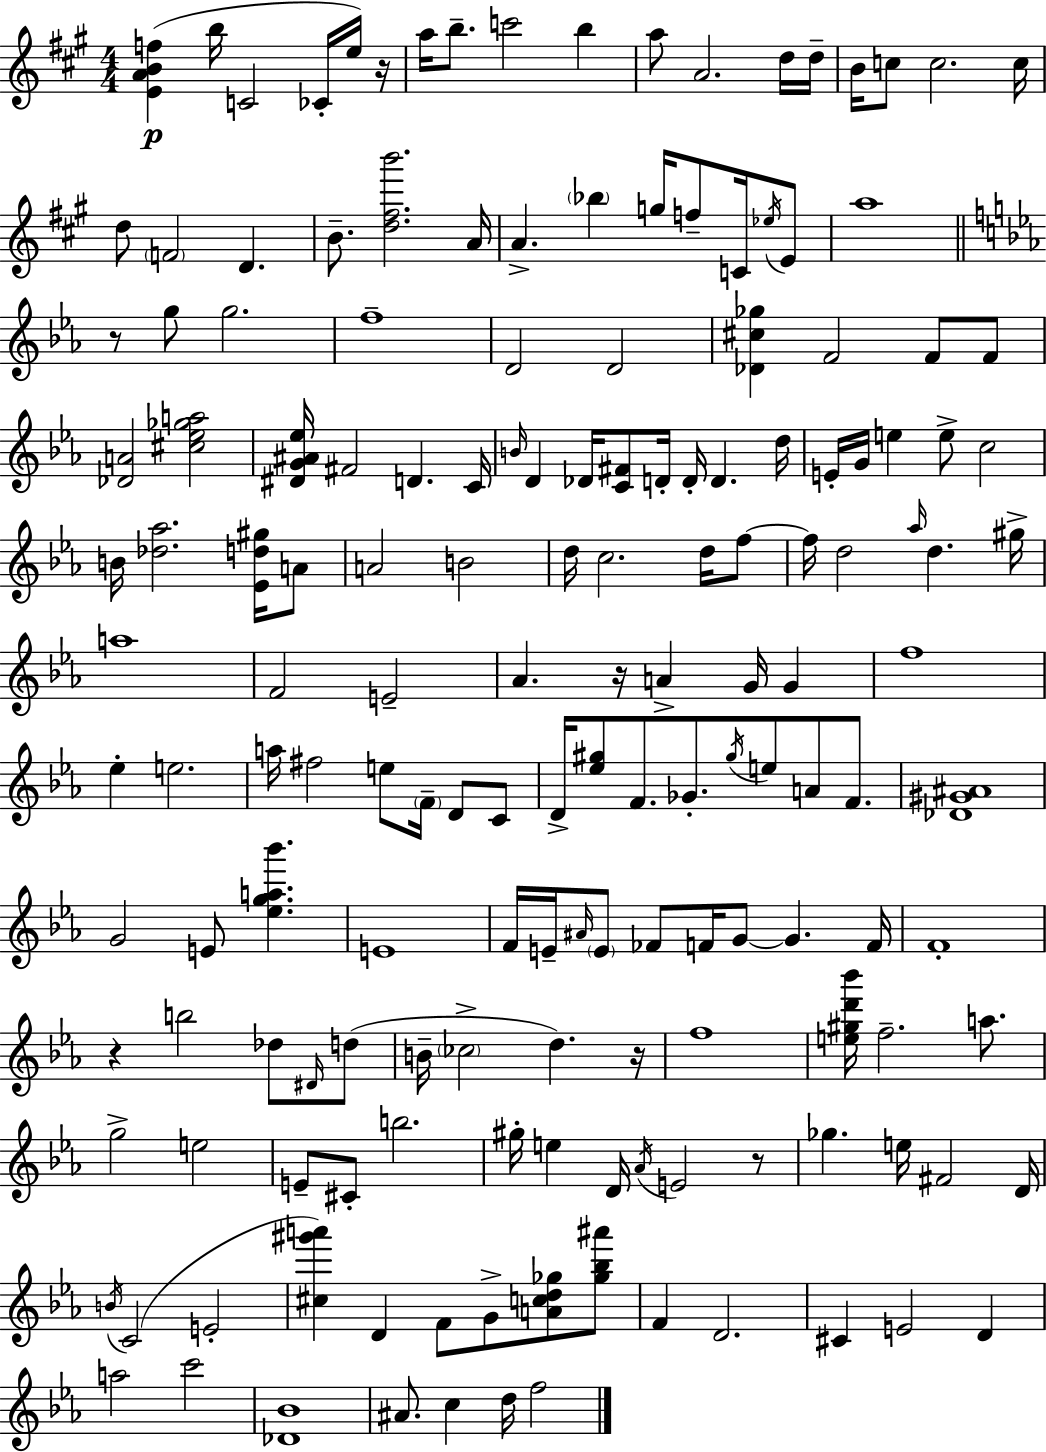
[E4,A4,B4,F5]/q B5/s C4/h Cb4/s E5/s R/s A5/s B5/e. C6/h B5/q A5/e A4/h. D5/s D5/s B4/s C5/e C5/h. C5/s D5/e F4/h D4/q. B4/e. [D5,F#5,B6]/h. A4/s A4/q. Bb5/q G5/s F5/e C4/s {Eb5/s} E4/e A5/w R/e G5/e G5/h. F5/w D4/h D4/h [Db4,C#5,Gb5]/q F4/h F4/e F4/e [Db4,A4]/h [C#5,Eb5,Gb5,A5]/h [D#4,G4,A#4,Eb5]/s F#4/h D4/q. C4/s {B4/s} D4/q Db4/s [C4,F#4]/e D4/s D4/s D4/q. D5/s E4/s G4/s E5/q E5/e C5/h B4/s [Db5,Ab5]/h. [Eb4,D5,G#5]/s A4/e A4/h B4/h D5/s C5/h. D5/s F5/e F5/s D5/h {Ab5/s} D5/q. G#5/s A5/w F4/h E4/h Ab4/q. R/s A4/q G4/s G4/q F5/w Eb5/q E5/h. A5/s F#5/h E5/e F4/s D4/e C4/e D4/s [Eb5,G#5]/e F4/e. Gb4/e. {G#5/s} E5/e A4/e F4/e. [Db4,G#4,A#4]/w G4/h E4/e [Eb5,G5,A5,Bb6]/q. E4/w F4/s E4/s {A#4/s} E4/e Fb4/e F4/s G4/e G4/q. F4/s F4/w R/q B5/h Db5/e {D#4/s} D5/e B4/s Cb5/h D5/q. R/s F5/w [E5,G#5,D6,Bb6]/s F5/h. A5/e. G5/h E5/h E4/e C#4/e B5/h. G#5/s E5/q D4/s {Ab4/s} E4/h R/e Gb5/q. E5/s F#4/h D4/s {B4/s} C4/h E4/h [C#5,G#6,A6]/q D4/q F4/e G4/e [A4,C5,D5,Gb5]/e [Gb5,Bb5,A#6]/e F4/q D4/h. C#4/q E4/h D4/q A5/h C6/h [Db4,Bb4]/w A#4/e. C5/q D5/s F5/h